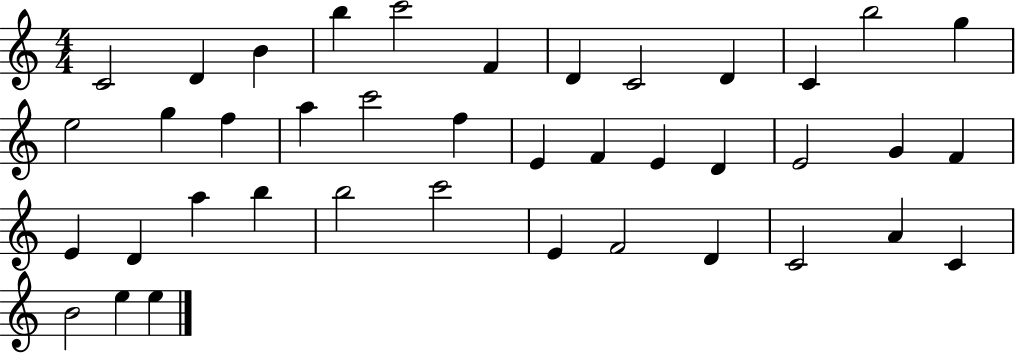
{
  \clef treble
  \numericTimeSignature
  \time 4/4
  \key c \major
  c'2 d'4 b'4 | b''4 c'''2 f'4 | d'4 c'2 d'4 | c'4 b''2 g''4 | \break e''2 g''4 f''4 | a''4 c'''2 f''4 | e'4 f'4 e'4 d'4 | e'2 g'4 f'4 | \break e'4 d'4 a''4 b''4 | b''2 c'''2 | e'4 f'2 d'4 | c'2 a'4 c'4 | \break b'2 e''4 e''4 | \bar "|."
}